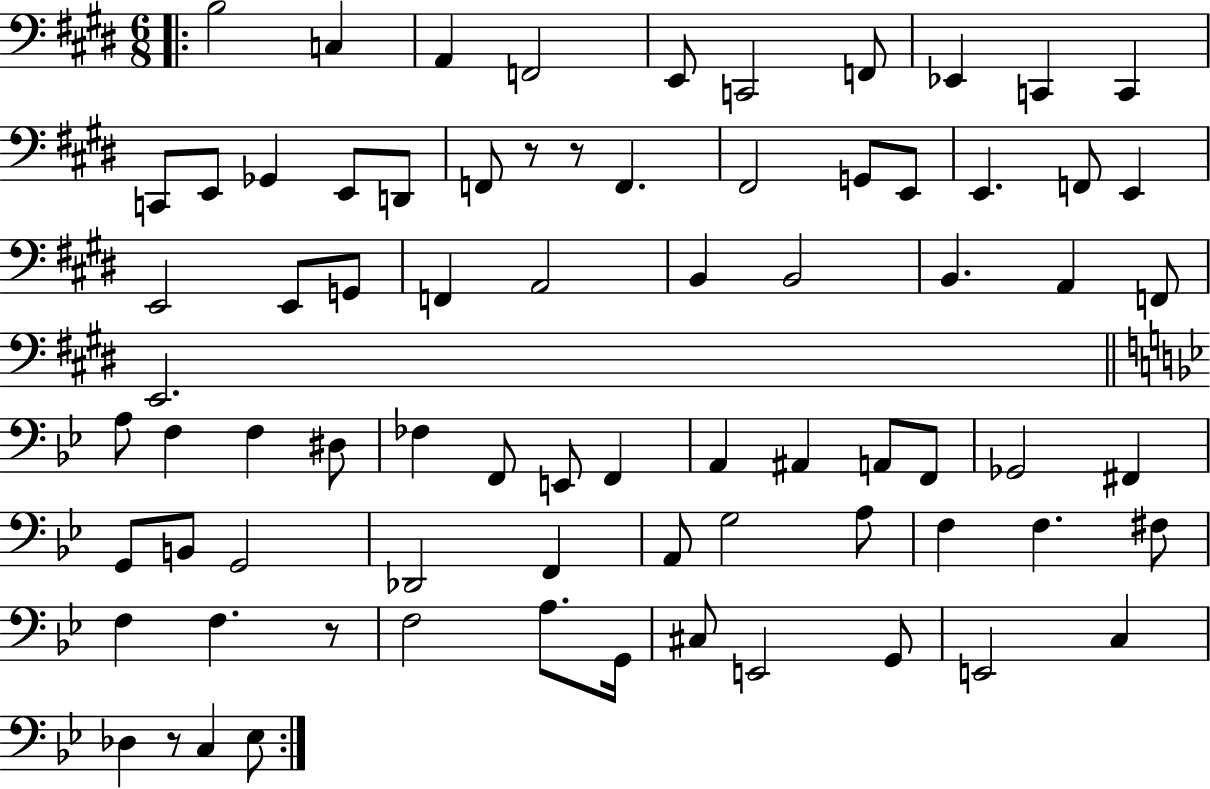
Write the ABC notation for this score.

X:1
T:
M:6/8
L:1/8
K:E clef=bass
|: B,4 =C,2 | A,,2 =F,,4 | E,, =C,,4 =F,, | _E,,2 =C,,2 =C,,2 |
=C,, E,, _G,,2 E,, =D,, | =F,, z z =F,,3 | F,,4 =G,, E,, | E,,3 =F,, E,,2 |
E,,4 E,, =G,, | =F,,2 A,,4 | B,,2 B,,4 | B,,3 A,,2 =F,, |
E,,6 ||
K:Gm clef=bass
A, F,2 F,2 ^D, | _F,2 =F,, =E,, =F,,2 | A,,2 ^A,,2 =A,, F,, | _G,,4 ^F,,2 |
G,, =B,, G,,4 | _D,,4 F,,2 | A,, G,4 A, | F,2 F,3 ^F, |
F,2 F,3 z | F,4 A,3/2 G,,/2 | ^C, =E,,4 G,, | =E,,4 C,2 |
_D,2 z C,2 E, :|